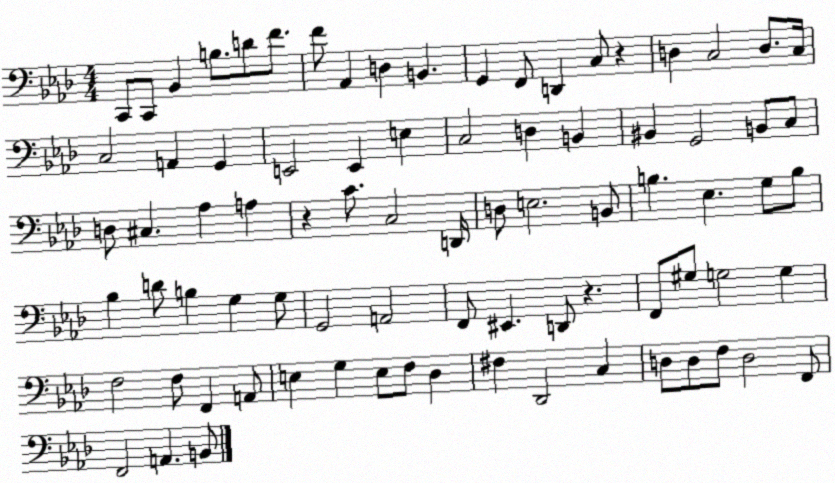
X:1
T:
M:4/4
L:1/8
K:Ab clef=bass
C,, C,, B,,2 =B,3/2 =D F3/2 | F A,,2 =D,2 =B,,3 | G,,2 F,, =D,,2 C, z2 | =D,2 C,4 =D,3/2 C,/2 |
C,4 =A,,2 G,,2 | =E,,4 =E,,2 =E,2 | C,4 =D,2 =B,,2 | ^B,,2 G,,4 =B,, C, |
=D, ^C,3 A,2 =A,2 | z2 C3/2 C,4 =D,,/2 | =D, =E,6 =B,, | =B,3 E,3 G, =B, |
B,2 =D =B,2 G,2 G, | G,,4 =A,,4 | F,, ^E,,3 =D,, z3 | F,, ^G, =G,4 =G,2 |
F,4 F, F,,2 =A,, | =E,2 G,2 =E, F, D,2 | ^F,2 D,,4 C,2 | =D, =D, F, =D,4 F,, |
F,,4 =A,,3 =B,, |]